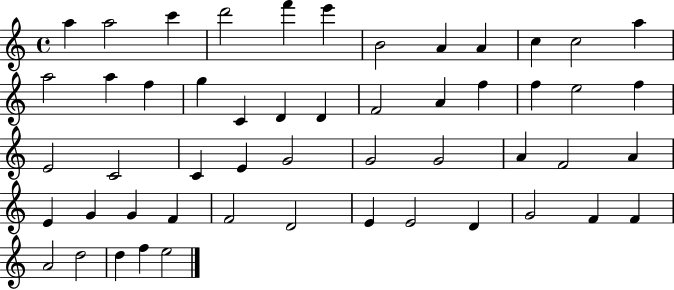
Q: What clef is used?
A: treble